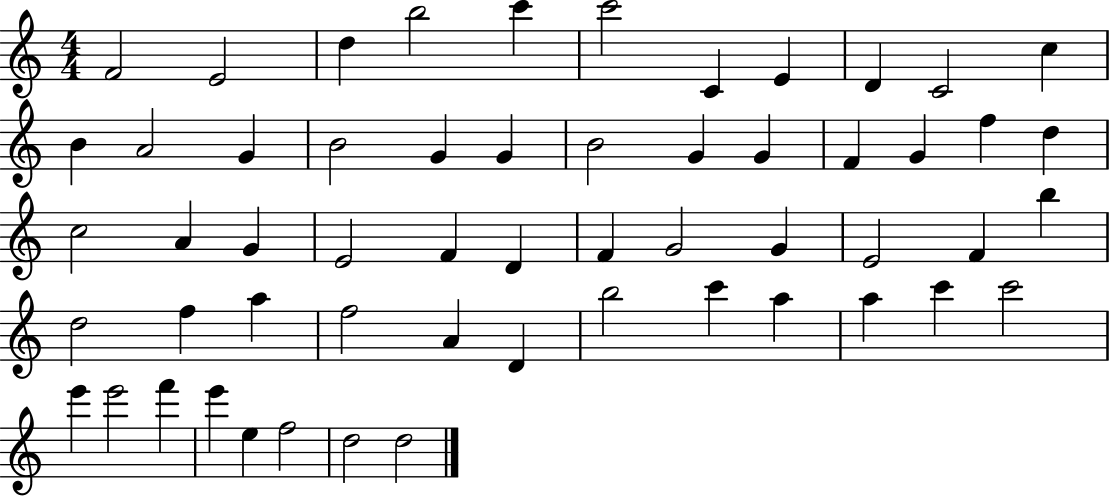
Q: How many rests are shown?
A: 0